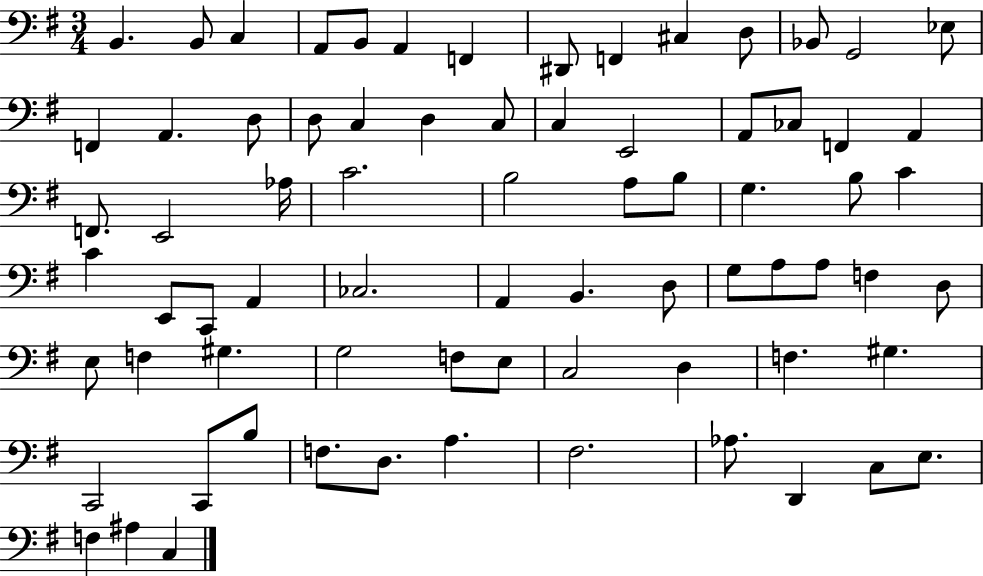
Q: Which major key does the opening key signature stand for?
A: G major